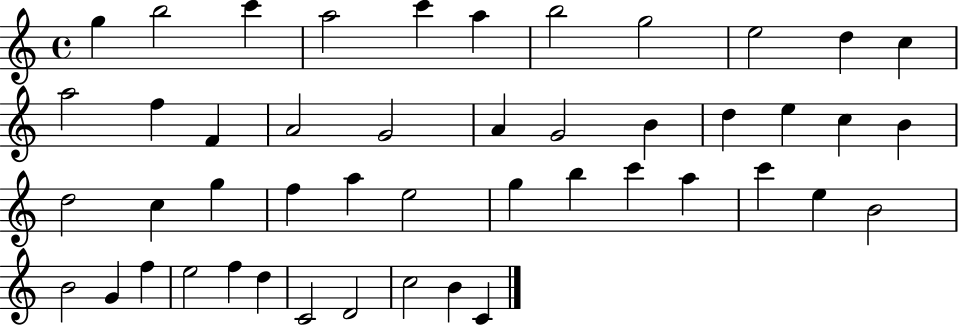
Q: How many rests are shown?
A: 0